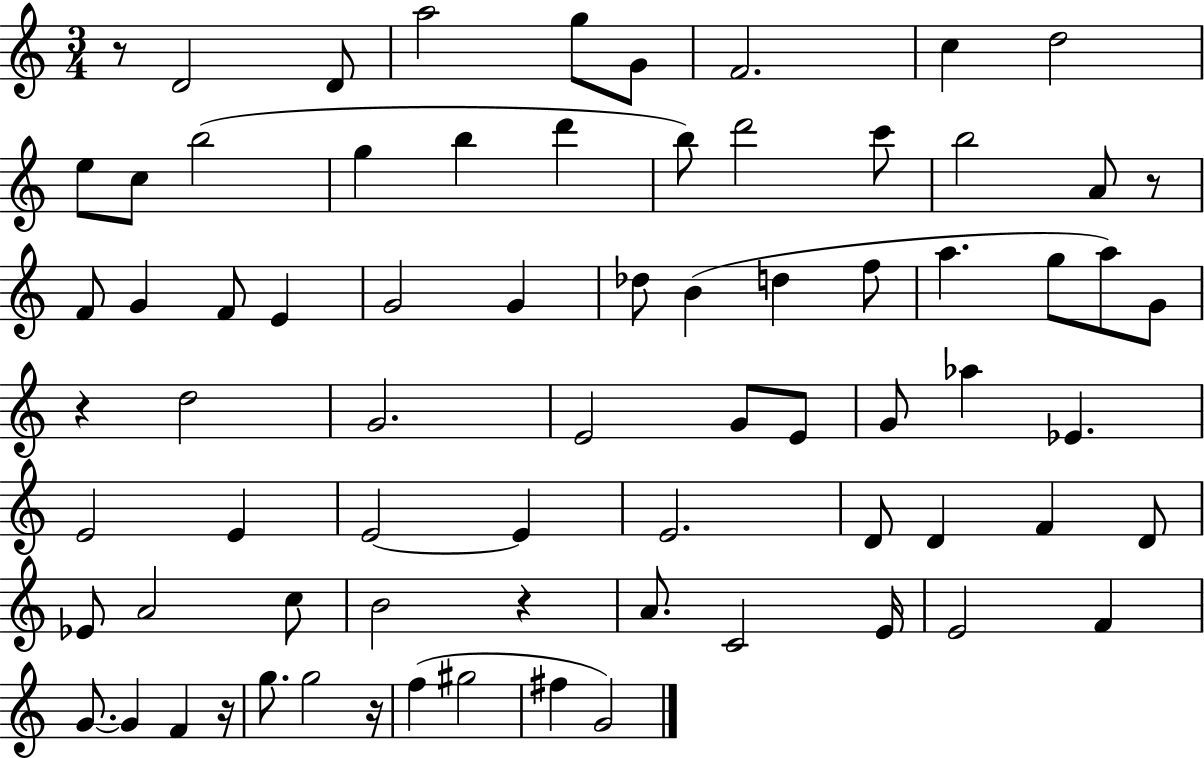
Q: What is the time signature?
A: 3/4